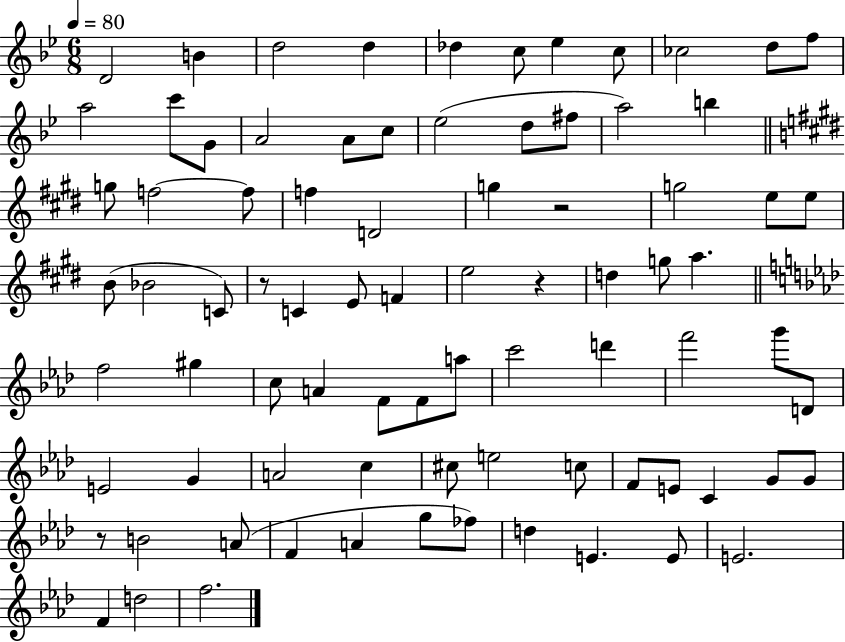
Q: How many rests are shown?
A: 4